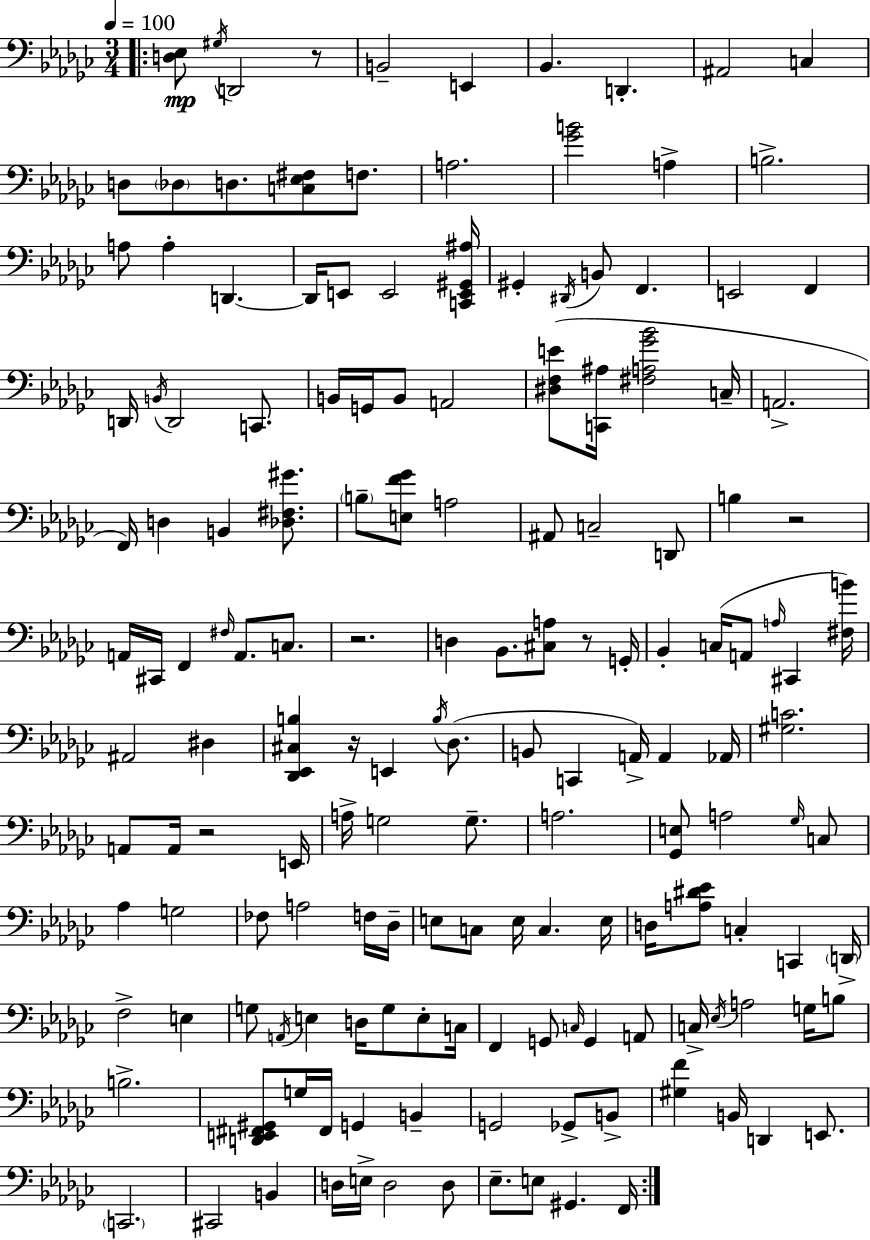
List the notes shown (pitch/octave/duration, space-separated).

[D3,Eb3]/e {G#3/s} D2/h R/e B2/h E2/q Bb2/q. D2/q. A#2/h C3/q D3/e Db3/e D3/e. [C3,Eb3,F#3]/e F3/e. A3/h. [Gb4,B4]/h A3/q B3/h. A3/e A3/q D2/q. D2/s E2/e E2/h [C2,E2,G#2,A#3]/s G#2/q {D#2/s} B2/e F2/q. E2/h F2/q D2/s {B2/s} D2/h C2/e. B2/s G2/s B2/e A2/h [D#3,F3,E4]/e [C2,A#3]/s [F#3,A3,Gb4,Bb4]/h C3/s A2/h. F2/s D3/q B2/q [Db3,F#3,G#4]/e. B3/e [E3,F4,Gb4]/e A3/h A#2/e C3/h D2/e B3/q R/h A2/s C#2/s F2/q {F#3/s} A2/e. C3/e. R/h. D3/q Bb2/e. [C#3,A3]/e R/e G2/s Bb2/q C3/s A2/e {A3/s} C#2/q [F#3,B4]/s A#2/h D#3/q [Db2,Eb2,C#3,B3]/q R/s E2/q {B3/s} Db3/e. B2/e C2/q A2/s A2/q Ab2/s [G#3,C4]/h. A2/e A2/s R/h E2/s A3/s G3/h G3/e. A3/h. [Gb2,E3]/e A3/h {Gb3/s} C3/e Ab3/q G3/h Fb3/e A3/h F3/s Db3/s E3/e C3/e E3/s C3/q. E3/s D3/s [A3,D#4,Eb4]/e C3/q C2/q D2/s F3/h E3/q G3/e {A2/s} E3/q D3/s G3/e E3/e C3/s F2/q G2/e {C3/s} G2/q A2/e C3/s {Eb3/s} A3/h G3/s B3/e B3/h. [D2,E2,F#2,G#2]/e G3/s F#2/s G2/q B2/q G2/h Gb2/e B2/e [G#3,F4]/q B2/s D2/q E2/e. C2/h. C#2/h B2/q D3/s E3/s D3/h D3/e Eb3/e. E3/e G#2/q. F2/s